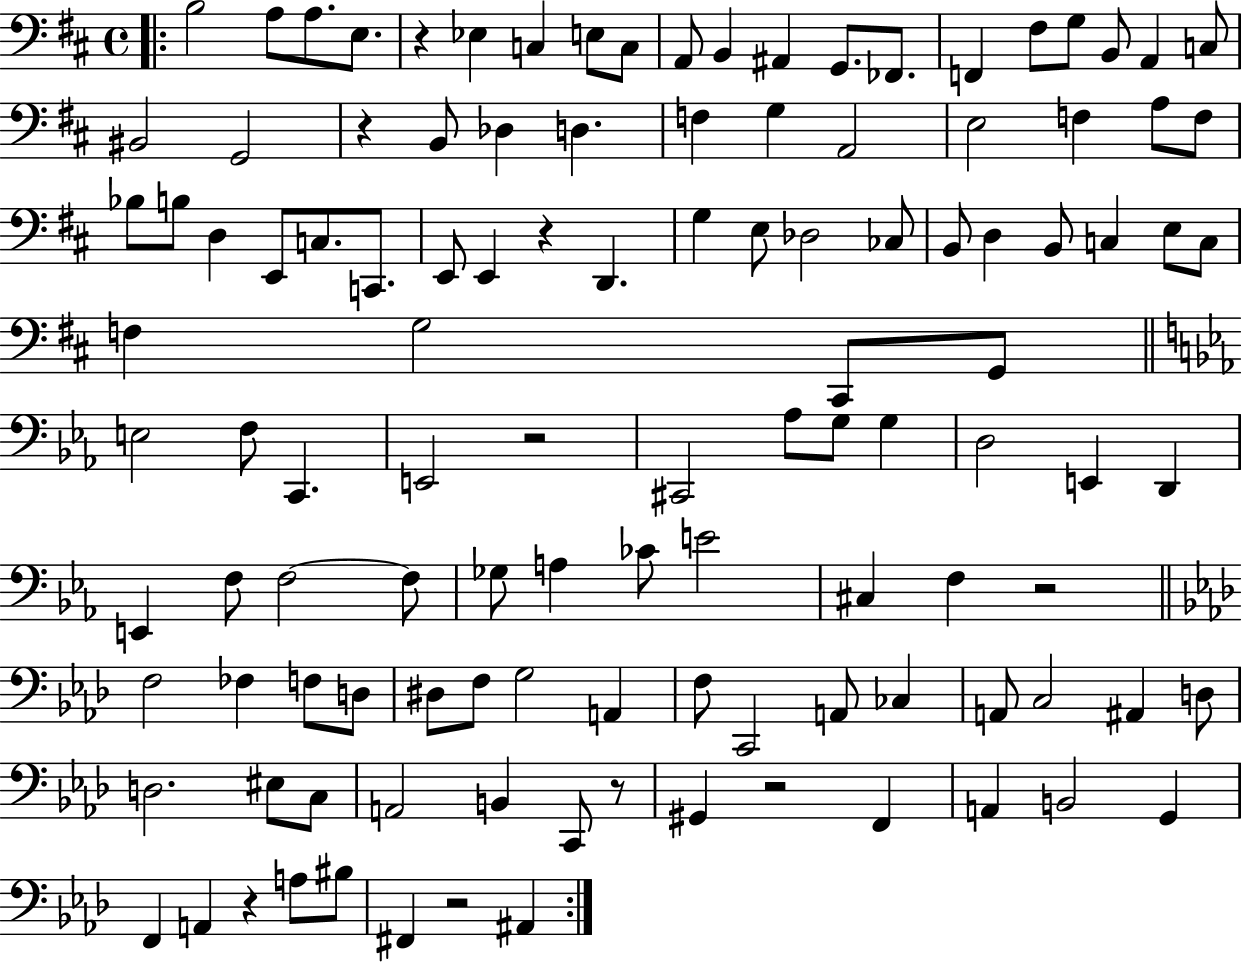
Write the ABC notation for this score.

X:1
T:
M:C
L:1/8
K:D clef=bass
|: B,4 A, A,3/2 E,3/2 | z2 _E,2 =C,2 =E, =C, | A,, B,,2 ^A,,2 G,,3/2 _F,,3/2 | =F,,2 ^F, G, B,, A,,2 =C, |
^B,,4 G,,4 | z2 B,, _D,2 =D,3 | =F,2 G,2 A,,4 | E,4 =F,2 A, =F, |
_B, =B, D,2 E,, =C,3/2 =C,,3/2 | E,, E,,2 z2 D,,3 | G,2 E, _D,4 _C, | B,, D,2 B,, =C,2 E, =C, |
=F,2 G,4 C,, G,, ||
K:Eb clef=bass
=E,4 F, C,,3 | =E,,4 z4 | ^C,,4 A, G, G,2 | D,4 =E,,2 D,,2 |
=E,,2 F, F,4- F, | _G, =A,2 _C =E4 | ^C,2 F,2 z4 ||
K:Ab clef=bass
F,4 _F,2 =F, =D, | ^D, F, G,4 =A,,2 | F, C,,4 =A,, _C,2 | =A,, C,4 ^A,,2 =D, |
=D,6 ^E, C, | =A,,4 =B,,2 C,, z | ^G,,2 z4 F,,2 | =A,,2 =B,,4 G,,2 |
F,,2 =A,,2 z2 =A, ^B, | ^F,,2 z4 ^A,,2 :|